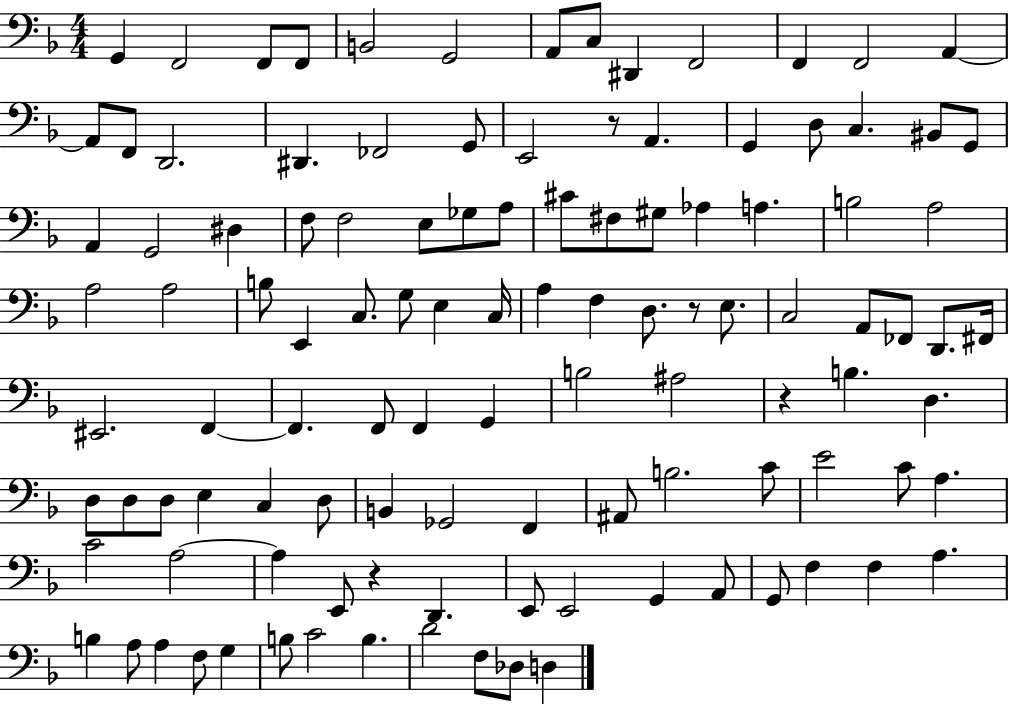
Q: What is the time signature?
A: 4/4